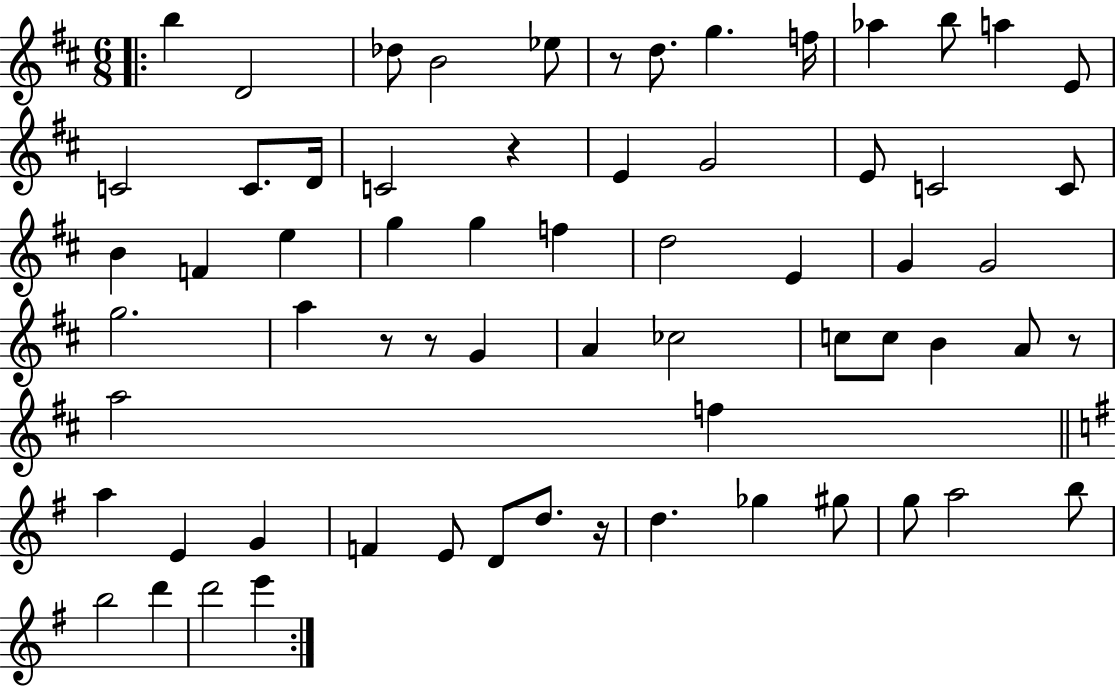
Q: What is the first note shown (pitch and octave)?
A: B5